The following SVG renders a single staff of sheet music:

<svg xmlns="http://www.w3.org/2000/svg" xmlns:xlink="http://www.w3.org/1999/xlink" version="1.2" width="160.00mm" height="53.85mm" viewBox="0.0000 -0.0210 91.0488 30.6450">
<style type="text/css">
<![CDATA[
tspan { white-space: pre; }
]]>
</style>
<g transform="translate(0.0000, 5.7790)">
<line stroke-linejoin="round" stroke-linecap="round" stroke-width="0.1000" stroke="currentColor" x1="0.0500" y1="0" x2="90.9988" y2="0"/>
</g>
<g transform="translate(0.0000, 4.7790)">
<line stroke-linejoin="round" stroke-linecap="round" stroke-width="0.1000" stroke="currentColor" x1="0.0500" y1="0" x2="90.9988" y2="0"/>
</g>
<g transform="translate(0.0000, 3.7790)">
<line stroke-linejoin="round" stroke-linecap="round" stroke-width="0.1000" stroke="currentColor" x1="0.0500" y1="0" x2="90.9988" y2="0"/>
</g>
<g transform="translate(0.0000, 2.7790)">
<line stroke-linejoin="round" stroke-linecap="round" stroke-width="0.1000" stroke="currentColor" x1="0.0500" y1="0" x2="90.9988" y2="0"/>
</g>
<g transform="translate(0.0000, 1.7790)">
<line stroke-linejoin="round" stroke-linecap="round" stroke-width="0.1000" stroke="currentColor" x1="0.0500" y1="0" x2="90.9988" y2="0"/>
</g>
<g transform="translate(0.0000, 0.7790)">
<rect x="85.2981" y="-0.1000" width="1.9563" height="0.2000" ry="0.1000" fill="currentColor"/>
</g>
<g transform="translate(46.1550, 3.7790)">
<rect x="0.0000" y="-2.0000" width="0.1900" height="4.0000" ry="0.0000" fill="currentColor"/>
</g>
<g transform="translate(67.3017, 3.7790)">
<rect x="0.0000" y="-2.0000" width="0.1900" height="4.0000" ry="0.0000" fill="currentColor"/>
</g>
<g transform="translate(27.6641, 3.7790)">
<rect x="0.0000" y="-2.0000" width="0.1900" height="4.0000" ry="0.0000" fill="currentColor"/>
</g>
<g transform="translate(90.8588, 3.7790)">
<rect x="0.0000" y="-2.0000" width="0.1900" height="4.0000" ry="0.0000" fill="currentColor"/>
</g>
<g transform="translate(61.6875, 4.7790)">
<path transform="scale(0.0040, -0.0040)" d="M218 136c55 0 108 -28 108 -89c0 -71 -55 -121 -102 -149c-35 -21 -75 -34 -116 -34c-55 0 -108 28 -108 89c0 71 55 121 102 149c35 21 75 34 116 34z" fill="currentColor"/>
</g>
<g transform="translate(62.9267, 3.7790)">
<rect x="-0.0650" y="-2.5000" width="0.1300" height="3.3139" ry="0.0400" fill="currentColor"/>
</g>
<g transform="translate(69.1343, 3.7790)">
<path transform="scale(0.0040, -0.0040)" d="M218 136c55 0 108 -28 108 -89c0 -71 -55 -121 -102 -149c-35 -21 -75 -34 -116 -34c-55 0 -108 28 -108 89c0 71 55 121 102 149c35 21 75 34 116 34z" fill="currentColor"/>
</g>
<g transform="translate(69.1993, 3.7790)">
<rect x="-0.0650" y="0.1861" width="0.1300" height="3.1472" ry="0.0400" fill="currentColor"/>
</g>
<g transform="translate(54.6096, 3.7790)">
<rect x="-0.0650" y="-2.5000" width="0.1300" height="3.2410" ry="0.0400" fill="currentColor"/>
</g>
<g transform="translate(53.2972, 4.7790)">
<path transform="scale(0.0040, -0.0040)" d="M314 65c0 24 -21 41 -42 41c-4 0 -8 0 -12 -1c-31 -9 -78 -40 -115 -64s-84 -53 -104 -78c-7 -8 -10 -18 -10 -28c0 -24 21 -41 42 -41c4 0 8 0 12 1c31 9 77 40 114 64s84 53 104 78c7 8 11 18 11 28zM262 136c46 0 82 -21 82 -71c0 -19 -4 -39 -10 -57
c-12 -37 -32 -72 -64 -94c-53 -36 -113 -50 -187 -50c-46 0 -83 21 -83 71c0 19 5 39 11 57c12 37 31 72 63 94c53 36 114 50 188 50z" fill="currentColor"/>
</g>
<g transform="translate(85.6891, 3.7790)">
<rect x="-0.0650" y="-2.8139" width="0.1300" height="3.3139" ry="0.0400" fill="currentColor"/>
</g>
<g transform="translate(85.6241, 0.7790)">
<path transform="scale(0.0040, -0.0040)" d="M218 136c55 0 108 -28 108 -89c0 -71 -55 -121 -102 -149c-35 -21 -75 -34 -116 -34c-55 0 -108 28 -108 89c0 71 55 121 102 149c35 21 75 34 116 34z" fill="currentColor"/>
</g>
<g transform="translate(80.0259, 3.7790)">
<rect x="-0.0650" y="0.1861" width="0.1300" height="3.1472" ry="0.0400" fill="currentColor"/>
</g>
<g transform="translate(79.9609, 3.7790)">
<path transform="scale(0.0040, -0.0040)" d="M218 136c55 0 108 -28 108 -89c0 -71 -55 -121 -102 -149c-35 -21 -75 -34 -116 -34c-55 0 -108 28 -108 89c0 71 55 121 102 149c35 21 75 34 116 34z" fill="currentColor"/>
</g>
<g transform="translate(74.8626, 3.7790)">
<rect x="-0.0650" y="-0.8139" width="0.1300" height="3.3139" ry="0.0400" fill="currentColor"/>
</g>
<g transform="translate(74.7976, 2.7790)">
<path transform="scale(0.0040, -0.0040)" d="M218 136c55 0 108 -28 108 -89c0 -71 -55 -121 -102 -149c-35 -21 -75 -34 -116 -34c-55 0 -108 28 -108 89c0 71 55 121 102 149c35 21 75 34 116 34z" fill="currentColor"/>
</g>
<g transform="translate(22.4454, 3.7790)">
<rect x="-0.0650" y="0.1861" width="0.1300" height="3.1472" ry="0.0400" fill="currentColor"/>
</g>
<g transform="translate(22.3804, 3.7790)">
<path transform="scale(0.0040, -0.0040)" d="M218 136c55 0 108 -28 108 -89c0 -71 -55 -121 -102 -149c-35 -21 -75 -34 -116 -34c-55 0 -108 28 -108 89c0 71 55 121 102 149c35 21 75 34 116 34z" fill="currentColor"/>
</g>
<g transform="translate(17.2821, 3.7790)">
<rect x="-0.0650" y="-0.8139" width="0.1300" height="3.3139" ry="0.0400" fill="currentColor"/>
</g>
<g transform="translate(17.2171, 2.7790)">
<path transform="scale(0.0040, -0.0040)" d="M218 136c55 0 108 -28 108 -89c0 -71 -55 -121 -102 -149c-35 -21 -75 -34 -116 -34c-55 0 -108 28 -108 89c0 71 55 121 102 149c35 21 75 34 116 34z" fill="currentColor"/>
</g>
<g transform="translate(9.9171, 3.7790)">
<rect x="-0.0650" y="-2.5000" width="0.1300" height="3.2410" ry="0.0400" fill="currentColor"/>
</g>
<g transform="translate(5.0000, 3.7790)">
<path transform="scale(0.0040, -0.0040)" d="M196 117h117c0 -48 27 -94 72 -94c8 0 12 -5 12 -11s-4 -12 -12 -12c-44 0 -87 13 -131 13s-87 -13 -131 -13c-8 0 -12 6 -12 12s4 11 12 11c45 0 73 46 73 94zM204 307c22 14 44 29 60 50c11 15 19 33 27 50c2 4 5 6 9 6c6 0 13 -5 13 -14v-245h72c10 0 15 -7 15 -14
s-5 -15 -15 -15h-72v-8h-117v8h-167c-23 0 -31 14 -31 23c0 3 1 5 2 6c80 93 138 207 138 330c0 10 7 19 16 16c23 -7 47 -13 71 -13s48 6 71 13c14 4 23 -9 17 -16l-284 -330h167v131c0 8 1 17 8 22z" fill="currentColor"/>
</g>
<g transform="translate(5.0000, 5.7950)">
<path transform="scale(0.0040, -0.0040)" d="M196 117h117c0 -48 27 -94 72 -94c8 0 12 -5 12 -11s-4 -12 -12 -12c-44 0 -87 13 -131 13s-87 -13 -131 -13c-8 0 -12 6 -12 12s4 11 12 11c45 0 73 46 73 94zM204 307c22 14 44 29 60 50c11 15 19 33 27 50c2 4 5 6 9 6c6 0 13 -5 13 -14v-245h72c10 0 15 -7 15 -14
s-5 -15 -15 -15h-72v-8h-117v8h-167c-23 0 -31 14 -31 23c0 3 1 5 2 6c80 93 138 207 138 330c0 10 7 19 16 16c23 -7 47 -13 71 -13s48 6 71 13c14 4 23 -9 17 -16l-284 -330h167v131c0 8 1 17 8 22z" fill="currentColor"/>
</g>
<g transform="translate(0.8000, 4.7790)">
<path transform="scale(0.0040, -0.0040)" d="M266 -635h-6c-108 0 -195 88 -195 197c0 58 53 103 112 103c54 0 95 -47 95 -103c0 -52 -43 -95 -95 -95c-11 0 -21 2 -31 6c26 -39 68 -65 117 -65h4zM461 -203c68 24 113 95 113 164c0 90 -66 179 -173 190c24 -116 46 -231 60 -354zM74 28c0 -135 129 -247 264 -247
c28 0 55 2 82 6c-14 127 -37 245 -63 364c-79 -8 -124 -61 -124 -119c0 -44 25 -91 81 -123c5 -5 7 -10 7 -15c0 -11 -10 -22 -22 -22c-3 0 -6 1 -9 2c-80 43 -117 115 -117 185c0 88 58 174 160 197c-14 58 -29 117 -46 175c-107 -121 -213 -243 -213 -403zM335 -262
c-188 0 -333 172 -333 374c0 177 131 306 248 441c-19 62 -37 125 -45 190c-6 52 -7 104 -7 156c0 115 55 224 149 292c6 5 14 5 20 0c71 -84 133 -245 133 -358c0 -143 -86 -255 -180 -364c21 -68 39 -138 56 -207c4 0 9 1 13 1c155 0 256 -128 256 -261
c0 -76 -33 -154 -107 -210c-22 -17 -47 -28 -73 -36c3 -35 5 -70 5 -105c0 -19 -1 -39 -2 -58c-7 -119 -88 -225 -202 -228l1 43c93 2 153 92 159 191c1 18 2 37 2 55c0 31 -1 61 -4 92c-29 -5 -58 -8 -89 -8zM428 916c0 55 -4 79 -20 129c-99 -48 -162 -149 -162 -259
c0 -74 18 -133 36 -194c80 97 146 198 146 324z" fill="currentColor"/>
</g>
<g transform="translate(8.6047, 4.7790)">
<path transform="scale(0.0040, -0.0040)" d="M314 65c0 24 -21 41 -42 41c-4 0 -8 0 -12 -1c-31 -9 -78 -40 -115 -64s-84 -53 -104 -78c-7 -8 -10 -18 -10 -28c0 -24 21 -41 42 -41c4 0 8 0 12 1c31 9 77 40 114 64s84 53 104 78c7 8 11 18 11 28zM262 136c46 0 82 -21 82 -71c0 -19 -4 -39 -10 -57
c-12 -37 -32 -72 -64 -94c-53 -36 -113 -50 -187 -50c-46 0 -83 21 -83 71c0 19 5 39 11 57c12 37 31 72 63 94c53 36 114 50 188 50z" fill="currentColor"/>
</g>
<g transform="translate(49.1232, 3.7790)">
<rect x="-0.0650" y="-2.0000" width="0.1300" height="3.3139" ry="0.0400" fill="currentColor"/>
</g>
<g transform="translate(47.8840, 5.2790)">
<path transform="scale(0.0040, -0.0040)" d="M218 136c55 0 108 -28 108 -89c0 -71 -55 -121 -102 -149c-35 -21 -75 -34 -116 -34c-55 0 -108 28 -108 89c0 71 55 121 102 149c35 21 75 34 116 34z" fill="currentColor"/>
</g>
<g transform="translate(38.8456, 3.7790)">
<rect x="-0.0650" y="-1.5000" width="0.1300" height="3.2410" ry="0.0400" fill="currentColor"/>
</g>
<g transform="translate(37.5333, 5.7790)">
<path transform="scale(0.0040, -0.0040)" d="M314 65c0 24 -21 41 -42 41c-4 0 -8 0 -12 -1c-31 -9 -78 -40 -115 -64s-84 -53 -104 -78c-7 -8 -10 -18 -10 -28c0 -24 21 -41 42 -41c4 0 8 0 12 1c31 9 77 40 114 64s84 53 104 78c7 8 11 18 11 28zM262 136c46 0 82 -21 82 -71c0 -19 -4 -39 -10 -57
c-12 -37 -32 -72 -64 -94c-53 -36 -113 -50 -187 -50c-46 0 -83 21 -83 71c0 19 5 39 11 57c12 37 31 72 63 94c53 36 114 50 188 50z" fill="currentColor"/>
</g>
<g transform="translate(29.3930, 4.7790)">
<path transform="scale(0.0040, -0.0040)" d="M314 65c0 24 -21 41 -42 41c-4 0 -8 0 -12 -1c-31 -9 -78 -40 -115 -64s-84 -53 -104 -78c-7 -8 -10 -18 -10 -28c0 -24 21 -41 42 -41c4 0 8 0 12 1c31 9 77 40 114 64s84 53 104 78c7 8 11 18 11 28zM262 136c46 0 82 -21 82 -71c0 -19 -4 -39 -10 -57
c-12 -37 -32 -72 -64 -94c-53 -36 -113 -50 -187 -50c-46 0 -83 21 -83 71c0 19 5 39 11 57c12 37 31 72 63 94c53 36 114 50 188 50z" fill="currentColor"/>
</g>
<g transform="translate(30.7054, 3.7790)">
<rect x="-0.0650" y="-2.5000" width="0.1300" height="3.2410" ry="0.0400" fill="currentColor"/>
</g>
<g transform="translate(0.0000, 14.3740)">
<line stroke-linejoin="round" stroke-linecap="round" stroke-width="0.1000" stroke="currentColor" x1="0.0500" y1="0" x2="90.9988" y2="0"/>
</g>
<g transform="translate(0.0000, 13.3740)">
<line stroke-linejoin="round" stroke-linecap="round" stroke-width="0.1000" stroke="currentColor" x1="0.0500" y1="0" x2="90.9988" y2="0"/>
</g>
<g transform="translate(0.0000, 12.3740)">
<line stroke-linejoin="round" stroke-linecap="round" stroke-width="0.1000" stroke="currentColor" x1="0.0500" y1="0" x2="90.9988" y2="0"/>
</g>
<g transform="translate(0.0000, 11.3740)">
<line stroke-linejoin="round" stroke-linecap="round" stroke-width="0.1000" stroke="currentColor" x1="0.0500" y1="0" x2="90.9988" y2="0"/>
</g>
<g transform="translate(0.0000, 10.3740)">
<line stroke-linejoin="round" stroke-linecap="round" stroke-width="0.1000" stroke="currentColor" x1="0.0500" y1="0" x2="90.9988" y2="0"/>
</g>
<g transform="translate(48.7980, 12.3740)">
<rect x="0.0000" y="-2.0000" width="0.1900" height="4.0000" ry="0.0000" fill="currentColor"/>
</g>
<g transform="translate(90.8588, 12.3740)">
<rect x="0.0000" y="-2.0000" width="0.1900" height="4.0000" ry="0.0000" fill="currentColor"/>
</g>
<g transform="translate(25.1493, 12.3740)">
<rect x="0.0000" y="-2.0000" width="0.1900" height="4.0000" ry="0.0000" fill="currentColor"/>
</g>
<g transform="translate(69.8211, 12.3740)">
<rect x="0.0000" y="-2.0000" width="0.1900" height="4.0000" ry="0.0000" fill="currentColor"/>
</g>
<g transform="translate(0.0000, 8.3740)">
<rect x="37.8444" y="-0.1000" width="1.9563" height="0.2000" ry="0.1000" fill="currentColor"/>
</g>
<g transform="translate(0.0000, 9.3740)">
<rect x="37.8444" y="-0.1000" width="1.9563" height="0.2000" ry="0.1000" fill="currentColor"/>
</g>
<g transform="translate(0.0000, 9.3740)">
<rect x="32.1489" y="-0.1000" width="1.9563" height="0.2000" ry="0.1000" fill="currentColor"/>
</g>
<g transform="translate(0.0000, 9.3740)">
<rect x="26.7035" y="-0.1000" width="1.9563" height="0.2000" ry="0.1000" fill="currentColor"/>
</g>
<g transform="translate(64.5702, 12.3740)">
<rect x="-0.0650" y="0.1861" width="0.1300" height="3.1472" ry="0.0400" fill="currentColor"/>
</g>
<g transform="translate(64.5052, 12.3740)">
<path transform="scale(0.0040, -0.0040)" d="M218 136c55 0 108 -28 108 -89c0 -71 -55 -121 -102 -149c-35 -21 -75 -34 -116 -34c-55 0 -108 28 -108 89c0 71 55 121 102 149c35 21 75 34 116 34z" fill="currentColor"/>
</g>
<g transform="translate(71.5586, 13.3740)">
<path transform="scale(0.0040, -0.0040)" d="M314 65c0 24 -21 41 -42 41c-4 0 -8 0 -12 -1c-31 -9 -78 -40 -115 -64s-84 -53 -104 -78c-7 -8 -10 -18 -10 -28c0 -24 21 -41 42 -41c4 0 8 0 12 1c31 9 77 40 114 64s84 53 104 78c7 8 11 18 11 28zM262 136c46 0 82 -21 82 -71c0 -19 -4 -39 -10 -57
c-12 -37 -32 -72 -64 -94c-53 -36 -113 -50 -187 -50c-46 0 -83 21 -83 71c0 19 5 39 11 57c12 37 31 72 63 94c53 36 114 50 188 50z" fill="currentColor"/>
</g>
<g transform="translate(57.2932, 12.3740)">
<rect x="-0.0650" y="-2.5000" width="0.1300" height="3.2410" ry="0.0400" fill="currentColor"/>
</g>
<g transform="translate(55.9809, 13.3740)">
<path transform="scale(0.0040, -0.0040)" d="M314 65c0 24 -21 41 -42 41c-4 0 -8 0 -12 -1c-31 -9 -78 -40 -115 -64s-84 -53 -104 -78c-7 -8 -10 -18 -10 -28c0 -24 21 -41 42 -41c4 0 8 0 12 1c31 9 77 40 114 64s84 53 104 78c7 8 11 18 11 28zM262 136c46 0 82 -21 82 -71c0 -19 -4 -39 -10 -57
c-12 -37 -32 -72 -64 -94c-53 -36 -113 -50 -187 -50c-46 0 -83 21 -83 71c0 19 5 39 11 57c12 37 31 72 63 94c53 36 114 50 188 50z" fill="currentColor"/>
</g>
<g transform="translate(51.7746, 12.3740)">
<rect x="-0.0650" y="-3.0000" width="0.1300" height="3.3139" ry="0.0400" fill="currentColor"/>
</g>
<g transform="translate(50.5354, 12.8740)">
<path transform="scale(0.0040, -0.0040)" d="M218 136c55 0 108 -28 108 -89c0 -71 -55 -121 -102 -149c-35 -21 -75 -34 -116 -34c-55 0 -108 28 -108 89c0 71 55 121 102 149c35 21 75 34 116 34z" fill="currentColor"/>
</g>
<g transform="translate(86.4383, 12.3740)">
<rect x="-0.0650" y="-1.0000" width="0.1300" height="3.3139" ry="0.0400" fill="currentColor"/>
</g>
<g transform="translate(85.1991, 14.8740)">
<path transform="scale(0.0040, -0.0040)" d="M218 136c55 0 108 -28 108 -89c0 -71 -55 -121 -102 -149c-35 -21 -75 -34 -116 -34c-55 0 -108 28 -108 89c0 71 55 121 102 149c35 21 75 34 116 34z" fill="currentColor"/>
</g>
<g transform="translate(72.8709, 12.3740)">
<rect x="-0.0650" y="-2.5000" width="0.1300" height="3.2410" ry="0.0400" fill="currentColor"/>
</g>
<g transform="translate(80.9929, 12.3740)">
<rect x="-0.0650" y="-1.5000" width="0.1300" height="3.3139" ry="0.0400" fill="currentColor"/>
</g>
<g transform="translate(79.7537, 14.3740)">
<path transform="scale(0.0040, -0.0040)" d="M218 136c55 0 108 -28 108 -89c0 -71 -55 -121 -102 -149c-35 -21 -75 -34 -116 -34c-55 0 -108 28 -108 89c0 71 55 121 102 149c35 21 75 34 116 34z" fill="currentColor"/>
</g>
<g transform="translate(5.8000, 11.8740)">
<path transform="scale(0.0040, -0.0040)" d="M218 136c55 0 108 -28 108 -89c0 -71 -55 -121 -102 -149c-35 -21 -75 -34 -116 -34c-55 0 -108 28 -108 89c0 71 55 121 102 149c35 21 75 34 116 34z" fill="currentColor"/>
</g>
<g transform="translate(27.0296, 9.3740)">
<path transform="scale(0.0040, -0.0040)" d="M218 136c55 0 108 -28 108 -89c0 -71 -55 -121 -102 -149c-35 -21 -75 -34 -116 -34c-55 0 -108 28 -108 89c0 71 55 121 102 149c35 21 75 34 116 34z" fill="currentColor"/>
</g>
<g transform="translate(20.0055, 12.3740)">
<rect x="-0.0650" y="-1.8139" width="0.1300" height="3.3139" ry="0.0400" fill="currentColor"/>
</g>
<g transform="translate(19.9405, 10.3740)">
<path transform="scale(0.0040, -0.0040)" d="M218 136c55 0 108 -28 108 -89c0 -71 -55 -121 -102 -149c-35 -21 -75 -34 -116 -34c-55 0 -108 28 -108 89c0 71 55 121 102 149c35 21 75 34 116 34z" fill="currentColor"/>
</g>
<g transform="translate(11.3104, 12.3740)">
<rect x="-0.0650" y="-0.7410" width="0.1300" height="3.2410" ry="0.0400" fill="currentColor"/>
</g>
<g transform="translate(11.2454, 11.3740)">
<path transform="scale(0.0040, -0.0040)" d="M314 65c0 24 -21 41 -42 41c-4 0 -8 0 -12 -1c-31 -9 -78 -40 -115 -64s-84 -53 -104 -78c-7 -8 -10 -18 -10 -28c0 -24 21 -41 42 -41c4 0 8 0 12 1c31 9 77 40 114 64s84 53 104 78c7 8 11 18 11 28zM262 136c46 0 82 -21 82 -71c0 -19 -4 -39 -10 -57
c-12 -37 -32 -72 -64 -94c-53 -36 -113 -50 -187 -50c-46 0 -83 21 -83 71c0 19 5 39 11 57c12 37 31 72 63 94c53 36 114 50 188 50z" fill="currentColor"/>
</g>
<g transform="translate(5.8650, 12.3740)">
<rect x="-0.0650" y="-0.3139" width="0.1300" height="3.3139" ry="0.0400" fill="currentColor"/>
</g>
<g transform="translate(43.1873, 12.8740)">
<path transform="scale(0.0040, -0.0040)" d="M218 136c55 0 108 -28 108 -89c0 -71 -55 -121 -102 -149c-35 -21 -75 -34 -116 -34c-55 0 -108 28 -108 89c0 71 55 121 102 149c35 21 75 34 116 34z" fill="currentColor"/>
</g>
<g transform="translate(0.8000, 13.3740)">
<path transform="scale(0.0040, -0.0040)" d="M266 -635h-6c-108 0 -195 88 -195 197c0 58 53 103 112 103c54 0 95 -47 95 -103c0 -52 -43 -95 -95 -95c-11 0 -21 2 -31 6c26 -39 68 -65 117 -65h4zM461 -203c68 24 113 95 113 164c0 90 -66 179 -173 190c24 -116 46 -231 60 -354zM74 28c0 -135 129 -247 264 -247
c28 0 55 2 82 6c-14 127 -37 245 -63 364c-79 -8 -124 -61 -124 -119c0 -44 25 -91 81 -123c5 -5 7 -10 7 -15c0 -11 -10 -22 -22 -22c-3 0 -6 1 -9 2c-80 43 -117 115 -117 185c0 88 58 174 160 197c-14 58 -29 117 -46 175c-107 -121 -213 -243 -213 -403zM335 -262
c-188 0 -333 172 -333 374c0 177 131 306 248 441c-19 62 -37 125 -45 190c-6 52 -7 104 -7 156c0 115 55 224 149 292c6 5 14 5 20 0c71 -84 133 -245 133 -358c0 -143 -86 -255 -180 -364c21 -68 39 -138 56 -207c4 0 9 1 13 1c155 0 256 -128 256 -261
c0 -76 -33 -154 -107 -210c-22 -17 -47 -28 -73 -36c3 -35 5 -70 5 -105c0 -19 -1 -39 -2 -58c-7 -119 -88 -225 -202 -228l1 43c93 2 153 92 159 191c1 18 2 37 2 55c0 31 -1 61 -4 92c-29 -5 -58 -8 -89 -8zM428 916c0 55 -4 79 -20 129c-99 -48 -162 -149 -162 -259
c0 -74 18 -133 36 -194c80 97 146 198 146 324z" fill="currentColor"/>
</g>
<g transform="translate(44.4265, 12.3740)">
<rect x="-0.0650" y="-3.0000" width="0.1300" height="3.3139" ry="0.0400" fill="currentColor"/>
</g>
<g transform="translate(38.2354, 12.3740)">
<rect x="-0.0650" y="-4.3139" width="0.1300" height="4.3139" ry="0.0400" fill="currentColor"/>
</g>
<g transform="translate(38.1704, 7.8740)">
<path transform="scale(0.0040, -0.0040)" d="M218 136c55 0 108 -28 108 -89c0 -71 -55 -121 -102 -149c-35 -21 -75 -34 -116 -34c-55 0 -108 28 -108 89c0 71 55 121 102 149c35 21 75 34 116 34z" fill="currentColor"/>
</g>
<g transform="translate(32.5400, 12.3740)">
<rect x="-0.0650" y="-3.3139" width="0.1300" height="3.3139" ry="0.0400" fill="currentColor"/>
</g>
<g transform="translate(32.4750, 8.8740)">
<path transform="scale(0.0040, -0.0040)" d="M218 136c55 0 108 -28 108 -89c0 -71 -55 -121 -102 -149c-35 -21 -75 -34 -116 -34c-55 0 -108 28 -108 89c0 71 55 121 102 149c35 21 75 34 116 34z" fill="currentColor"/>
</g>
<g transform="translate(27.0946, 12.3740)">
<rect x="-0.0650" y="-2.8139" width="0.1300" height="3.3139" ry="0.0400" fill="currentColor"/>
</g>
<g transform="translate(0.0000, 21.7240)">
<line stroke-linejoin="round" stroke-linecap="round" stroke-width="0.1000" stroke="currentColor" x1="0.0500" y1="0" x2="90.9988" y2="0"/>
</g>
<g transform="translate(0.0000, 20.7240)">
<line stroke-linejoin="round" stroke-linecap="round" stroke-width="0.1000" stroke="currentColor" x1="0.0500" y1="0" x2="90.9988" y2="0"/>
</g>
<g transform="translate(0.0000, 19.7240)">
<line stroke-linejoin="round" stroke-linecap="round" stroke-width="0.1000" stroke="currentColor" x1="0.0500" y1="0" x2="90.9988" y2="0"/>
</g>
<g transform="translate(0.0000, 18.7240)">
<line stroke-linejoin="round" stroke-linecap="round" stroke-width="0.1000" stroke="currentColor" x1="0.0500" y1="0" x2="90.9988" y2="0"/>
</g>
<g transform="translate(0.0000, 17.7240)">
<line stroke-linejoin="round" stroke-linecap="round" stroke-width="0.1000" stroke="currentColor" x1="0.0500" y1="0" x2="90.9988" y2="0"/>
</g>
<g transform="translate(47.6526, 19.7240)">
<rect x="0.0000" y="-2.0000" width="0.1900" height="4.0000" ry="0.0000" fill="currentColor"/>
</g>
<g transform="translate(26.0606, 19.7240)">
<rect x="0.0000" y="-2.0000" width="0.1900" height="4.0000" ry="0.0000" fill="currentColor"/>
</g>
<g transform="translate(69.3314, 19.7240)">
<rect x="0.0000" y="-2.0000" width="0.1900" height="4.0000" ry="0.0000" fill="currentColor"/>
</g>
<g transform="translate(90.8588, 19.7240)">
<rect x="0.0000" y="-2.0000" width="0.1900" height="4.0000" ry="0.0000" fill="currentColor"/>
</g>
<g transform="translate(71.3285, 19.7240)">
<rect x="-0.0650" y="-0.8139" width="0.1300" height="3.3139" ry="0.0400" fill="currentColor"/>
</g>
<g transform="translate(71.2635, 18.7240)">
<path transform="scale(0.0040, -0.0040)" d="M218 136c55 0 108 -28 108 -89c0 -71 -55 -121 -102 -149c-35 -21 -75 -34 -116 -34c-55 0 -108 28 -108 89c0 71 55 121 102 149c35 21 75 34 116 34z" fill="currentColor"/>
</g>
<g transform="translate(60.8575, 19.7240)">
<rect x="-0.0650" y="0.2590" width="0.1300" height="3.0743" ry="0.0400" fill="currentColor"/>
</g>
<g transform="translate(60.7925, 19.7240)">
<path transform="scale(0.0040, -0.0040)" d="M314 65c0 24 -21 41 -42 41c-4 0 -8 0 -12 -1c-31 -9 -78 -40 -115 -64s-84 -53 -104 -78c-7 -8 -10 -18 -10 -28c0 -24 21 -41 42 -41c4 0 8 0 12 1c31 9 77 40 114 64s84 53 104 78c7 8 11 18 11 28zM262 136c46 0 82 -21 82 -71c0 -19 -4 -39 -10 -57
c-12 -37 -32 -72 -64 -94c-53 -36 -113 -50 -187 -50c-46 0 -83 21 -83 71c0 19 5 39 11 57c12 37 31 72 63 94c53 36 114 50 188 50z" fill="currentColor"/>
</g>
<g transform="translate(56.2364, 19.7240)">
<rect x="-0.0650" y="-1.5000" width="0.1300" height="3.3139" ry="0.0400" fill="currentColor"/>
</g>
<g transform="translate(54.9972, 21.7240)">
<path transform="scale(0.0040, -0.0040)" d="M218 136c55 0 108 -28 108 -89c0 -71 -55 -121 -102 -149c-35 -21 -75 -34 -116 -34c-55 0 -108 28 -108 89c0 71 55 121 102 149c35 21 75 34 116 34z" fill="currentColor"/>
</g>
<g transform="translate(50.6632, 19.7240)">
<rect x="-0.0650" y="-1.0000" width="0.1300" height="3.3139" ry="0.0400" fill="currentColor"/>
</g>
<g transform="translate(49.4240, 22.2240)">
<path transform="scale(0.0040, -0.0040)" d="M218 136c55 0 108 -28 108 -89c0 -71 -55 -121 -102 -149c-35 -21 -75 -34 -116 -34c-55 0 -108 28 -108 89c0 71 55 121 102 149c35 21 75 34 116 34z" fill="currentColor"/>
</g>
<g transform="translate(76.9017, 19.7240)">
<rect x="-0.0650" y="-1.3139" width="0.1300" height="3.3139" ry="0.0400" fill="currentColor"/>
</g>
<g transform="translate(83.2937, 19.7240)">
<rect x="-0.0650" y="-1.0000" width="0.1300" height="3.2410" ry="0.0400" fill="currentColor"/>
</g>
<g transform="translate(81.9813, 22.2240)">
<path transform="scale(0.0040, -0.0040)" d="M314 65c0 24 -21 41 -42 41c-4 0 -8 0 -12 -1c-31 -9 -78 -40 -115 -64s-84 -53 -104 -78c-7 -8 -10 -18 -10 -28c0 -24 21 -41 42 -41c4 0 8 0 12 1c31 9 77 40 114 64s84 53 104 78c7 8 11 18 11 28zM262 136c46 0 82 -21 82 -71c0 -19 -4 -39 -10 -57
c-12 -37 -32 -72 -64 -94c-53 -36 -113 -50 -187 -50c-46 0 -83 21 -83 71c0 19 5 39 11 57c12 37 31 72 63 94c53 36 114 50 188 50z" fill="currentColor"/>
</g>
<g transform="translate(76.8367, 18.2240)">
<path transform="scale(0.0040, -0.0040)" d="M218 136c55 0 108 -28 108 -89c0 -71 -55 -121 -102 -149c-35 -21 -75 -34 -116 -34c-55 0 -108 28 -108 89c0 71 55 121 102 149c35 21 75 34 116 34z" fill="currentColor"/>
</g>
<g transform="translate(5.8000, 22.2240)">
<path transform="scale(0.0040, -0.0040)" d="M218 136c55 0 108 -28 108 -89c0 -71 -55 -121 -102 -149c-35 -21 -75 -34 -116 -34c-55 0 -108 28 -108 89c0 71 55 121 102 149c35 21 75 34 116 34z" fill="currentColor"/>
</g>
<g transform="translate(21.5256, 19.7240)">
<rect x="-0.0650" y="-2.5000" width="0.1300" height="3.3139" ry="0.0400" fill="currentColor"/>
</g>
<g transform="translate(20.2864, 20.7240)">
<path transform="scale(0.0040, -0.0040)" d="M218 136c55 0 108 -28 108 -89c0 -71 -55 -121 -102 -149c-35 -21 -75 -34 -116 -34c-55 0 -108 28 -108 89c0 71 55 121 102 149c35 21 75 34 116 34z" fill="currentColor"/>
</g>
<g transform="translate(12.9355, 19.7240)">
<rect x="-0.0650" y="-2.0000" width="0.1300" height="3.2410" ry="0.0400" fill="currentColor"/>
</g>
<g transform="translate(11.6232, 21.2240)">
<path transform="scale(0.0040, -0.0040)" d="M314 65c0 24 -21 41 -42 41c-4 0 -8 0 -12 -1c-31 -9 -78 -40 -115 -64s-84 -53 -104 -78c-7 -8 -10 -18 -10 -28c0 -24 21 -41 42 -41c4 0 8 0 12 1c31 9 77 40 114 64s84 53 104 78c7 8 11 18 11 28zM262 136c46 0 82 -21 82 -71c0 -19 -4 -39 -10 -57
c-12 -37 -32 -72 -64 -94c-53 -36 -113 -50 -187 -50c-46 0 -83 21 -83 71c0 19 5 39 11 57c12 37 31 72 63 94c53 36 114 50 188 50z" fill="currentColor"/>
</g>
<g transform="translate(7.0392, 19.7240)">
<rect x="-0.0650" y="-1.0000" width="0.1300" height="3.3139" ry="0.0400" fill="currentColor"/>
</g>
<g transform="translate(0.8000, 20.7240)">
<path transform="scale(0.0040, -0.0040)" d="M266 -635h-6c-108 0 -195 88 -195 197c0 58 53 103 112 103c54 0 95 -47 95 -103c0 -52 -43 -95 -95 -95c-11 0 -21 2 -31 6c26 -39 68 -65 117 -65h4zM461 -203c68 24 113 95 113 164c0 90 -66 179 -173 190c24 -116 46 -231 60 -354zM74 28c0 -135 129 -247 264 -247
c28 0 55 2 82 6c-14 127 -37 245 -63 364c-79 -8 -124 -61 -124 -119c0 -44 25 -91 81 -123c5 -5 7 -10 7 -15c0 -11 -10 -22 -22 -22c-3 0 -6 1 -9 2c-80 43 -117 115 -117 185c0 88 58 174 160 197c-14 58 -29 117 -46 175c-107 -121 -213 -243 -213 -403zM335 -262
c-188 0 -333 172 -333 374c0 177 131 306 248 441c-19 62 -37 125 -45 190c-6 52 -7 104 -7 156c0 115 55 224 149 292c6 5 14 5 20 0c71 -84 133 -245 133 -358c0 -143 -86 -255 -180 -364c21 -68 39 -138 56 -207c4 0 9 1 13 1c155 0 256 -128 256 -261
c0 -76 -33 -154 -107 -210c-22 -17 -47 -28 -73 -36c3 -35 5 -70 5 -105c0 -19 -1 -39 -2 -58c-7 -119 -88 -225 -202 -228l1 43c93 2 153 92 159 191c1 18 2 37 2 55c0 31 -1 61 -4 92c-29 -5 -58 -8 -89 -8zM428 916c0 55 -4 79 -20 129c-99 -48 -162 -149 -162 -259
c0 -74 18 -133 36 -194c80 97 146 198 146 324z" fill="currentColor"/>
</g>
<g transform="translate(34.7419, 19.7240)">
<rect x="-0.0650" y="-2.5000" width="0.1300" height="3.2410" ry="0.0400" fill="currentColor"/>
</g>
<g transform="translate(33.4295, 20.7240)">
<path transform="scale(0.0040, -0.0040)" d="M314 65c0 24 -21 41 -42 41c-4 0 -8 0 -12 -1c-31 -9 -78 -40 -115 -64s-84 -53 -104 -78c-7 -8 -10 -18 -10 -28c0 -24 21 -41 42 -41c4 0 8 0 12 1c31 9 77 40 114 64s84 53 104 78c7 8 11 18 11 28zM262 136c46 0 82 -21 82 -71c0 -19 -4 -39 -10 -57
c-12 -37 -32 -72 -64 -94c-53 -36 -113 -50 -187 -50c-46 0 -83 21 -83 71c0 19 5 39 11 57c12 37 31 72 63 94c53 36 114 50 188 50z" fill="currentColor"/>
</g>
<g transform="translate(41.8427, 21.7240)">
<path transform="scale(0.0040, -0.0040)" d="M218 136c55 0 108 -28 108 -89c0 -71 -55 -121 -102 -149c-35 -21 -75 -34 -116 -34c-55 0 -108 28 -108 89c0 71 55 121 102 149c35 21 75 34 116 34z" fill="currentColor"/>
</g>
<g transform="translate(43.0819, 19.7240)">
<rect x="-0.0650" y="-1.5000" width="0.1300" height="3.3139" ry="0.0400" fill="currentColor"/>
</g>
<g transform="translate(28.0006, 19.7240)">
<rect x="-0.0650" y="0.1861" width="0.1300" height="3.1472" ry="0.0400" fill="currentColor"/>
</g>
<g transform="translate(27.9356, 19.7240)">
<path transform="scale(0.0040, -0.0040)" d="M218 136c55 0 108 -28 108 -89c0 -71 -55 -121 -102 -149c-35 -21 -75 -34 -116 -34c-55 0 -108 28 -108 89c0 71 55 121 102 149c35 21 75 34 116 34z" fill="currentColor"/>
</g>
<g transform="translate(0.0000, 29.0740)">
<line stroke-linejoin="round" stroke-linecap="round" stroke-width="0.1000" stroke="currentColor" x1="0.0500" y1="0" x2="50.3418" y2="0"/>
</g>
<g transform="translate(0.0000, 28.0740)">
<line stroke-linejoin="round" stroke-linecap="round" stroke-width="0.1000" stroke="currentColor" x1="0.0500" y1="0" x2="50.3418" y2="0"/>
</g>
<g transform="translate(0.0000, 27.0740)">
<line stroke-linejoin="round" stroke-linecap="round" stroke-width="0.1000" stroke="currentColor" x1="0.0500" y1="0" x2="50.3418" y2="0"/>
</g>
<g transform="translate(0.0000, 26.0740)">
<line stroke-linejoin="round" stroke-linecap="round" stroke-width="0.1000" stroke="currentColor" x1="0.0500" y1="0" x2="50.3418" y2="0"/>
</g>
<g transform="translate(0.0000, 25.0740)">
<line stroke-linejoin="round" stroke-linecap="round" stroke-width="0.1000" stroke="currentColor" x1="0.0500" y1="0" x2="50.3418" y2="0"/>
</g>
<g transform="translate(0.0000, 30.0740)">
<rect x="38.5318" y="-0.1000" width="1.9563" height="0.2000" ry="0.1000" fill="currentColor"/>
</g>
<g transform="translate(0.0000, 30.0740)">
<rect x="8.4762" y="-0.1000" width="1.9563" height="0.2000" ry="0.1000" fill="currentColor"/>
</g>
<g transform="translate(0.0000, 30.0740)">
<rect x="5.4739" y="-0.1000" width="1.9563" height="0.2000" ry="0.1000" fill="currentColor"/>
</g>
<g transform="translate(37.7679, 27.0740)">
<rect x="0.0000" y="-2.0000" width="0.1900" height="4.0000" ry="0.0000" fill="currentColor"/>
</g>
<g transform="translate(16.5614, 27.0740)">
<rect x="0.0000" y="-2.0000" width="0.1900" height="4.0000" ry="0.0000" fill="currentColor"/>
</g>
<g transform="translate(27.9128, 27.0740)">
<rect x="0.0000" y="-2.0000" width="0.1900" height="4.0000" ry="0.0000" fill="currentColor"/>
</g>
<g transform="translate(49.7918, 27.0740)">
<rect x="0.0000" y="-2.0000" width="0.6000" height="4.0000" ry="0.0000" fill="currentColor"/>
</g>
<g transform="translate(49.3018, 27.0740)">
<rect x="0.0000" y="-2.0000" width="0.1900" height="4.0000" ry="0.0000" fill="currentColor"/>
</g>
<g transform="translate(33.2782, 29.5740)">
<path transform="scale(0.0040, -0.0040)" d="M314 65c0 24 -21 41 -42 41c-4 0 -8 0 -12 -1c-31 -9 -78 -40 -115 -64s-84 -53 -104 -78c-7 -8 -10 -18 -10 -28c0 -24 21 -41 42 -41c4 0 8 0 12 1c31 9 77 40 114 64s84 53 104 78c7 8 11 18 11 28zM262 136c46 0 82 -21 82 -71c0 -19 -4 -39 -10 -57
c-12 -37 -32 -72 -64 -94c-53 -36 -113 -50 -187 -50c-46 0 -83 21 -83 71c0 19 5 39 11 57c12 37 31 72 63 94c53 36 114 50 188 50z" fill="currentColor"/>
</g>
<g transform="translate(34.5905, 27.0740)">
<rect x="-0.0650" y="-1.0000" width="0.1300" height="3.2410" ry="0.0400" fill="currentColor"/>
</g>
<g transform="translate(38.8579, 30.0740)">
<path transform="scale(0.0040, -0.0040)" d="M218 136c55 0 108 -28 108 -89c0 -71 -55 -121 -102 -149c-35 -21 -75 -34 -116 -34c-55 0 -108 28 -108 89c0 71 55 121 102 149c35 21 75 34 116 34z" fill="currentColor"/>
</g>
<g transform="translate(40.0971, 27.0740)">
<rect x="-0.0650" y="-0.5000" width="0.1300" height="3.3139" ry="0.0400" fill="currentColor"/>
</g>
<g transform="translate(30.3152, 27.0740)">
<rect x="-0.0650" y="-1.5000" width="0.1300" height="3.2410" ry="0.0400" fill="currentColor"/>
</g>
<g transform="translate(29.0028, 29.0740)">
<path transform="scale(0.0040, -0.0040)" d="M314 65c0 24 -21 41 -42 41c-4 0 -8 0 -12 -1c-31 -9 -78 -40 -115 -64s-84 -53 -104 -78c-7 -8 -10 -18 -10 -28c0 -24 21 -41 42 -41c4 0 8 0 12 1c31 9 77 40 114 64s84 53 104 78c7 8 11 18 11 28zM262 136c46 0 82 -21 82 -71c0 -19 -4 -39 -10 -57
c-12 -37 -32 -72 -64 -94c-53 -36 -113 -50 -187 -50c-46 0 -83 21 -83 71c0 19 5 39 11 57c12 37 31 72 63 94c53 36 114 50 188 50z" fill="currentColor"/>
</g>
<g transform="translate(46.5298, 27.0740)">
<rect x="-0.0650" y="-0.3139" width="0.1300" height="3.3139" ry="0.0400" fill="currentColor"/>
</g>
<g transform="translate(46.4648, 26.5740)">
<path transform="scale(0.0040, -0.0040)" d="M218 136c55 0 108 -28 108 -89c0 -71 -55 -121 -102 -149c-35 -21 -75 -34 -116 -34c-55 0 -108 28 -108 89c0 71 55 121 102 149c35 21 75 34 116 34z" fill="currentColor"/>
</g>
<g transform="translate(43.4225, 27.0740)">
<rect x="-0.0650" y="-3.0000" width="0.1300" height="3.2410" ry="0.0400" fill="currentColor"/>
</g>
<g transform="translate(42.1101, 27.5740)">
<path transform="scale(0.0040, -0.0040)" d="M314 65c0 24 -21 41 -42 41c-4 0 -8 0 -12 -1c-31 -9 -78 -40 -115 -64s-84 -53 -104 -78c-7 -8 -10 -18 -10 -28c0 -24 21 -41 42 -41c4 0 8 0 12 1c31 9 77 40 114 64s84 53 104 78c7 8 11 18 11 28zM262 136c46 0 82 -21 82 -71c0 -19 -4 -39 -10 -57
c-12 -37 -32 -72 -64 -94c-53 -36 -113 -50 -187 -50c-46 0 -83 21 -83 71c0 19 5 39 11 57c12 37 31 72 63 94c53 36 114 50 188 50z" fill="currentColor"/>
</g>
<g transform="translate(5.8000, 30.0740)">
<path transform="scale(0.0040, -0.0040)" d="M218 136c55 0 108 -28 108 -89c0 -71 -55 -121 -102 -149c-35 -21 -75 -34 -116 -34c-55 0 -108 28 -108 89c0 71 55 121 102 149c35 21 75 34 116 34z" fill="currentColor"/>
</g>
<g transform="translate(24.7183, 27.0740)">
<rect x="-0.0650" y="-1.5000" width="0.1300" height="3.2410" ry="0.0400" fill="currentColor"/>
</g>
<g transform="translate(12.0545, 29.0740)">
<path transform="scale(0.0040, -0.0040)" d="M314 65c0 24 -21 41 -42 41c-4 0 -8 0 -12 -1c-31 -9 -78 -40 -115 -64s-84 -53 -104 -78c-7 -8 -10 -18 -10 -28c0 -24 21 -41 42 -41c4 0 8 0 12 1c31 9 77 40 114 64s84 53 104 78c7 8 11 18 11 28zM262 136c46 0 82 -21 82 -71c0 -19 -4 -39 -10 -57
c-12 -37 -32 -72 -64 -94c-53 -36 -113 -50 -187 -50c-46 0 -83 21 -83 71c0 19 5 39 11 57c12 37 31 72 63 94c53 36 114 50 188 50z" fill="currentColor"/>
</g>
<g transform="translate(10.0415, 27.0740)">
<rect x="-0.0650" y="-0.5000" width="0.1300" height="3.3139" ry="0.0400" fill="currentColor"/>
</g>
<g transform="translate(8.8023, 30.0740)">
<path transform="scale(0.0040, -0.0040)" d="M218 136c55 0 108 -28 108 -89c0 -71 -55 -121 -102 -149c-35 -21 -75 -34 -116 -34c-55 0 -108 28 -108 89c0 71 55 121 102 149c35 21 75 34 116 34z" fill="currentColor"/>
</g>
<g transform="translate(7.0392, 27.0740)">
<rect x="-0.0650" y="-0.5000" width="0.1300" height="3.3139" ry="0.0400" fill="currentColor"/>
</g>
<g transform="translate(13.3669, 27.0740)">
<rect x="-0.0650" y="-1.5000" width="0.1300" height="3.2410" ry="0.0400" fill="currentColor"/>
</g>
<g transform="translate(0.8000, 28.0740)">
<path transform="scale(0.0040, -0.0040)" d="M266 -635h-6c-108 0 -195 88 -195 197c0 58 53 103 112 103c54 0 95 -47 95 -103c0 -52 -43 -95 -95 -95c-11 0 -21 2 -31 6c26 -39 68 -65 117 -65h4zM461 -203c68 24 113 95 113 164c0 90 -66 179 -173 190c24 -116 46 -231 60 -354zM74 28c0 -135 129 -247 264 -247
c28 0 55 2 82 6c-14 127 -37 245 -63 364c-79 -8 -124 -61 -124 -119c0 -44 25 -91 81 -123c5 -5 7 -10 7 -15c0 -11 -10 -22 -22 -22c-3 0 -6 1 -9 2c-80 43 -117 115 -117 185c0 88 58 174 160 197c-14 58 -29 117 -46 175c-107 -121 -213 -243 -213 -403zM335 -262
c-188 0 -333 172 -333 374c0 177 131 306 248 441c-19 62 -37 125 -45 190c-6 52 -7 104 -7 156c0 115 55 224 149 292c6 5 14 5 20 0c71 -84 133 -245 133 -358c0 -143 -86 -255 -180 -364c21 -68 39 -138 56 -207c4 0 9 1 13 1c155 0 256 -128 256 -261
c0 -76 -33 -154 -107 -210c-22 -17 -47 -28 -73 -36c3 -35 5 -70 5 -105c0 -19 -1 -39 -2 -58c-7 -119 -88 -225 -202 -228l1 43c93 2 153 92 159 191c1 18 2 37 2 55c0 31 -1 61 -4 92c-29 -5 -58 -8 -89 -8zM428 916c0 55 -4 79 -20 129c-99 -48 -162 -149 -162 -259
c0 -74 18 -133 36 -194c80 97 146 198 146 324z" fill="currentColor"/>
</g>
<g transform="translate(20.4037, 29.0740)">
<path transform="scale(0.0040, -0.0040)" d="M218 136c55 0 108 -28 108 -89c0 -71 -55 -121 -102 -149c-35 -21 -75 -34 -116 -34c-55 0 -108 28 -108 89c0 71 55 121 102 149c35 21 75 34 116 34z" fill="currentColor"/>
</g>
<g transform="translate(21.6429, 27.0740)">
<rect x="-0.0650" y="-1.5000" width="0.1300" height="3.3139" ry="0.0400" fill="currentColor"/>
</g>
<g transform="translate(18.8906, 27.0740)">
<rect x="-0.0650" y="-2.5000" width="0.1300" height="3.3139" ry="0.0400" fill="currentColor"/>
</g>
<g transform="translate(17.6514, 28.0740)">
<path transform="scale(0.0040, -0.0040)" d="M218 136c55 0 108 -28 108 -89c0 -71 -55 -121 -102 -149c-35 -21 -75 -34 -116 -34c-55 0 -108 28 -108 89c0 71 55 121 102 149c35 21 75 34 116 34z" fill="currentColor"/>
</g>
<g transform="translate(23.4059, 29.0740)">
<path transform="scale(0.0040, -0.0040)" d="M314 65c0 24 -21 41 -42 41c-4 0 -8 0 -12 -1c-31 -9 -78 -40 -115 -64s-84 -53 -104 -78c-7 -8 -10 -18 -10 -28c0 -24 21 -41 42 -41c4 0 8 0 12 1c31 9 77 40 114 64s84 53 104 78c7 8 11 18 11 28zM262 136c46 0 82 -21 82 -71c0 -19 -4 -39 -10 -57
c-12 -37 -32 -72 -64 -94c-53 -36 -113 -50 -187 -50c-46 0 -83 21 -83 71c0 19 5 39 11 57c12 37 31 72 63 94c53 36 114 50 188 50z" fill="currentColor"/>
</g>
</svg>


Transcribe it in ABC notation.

X:1
T:
M:4/4
L:1/8
K:C
G4 d2 B2 | G4 E4 | F2 G4 G2 | B2 d2 B2 a2 |
c2 d4 f2 | a2 b2 d'2 A2 | A2 G4 B2 | G4 E2 D2 |
D2 F4 G2 | B2 G4 E2 | D2 E2 B4 | d2 e2 D4 |
C2 C2 E4 | G2 E2 E4 | E4 D4 | C2 A4 c2 |]